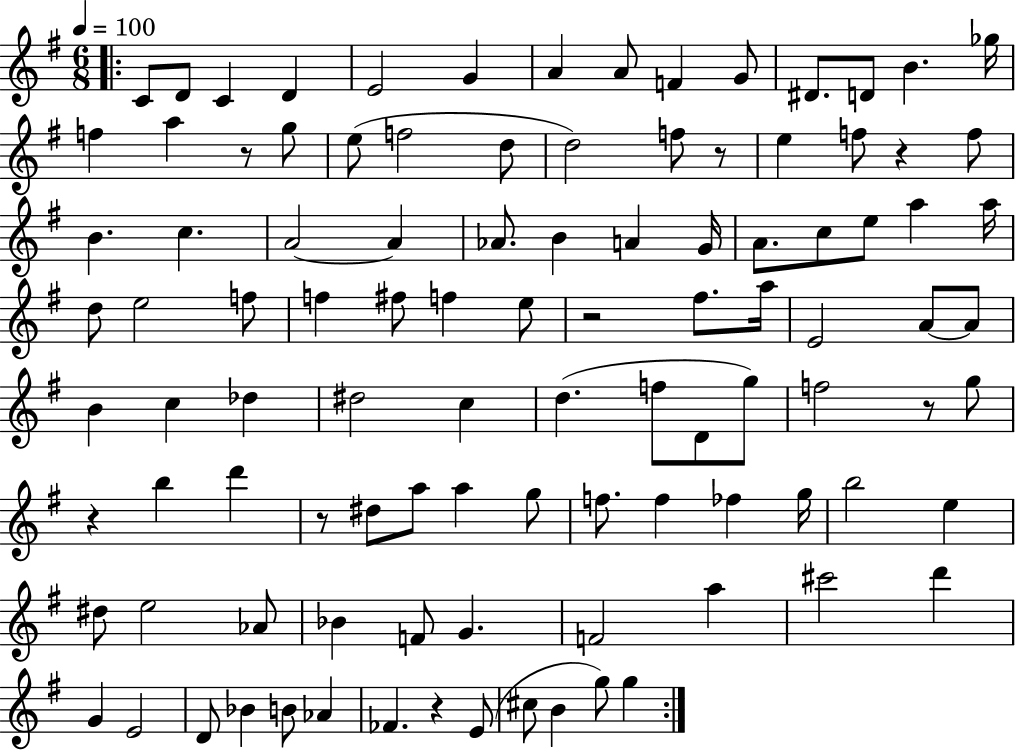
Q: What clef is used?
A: treble